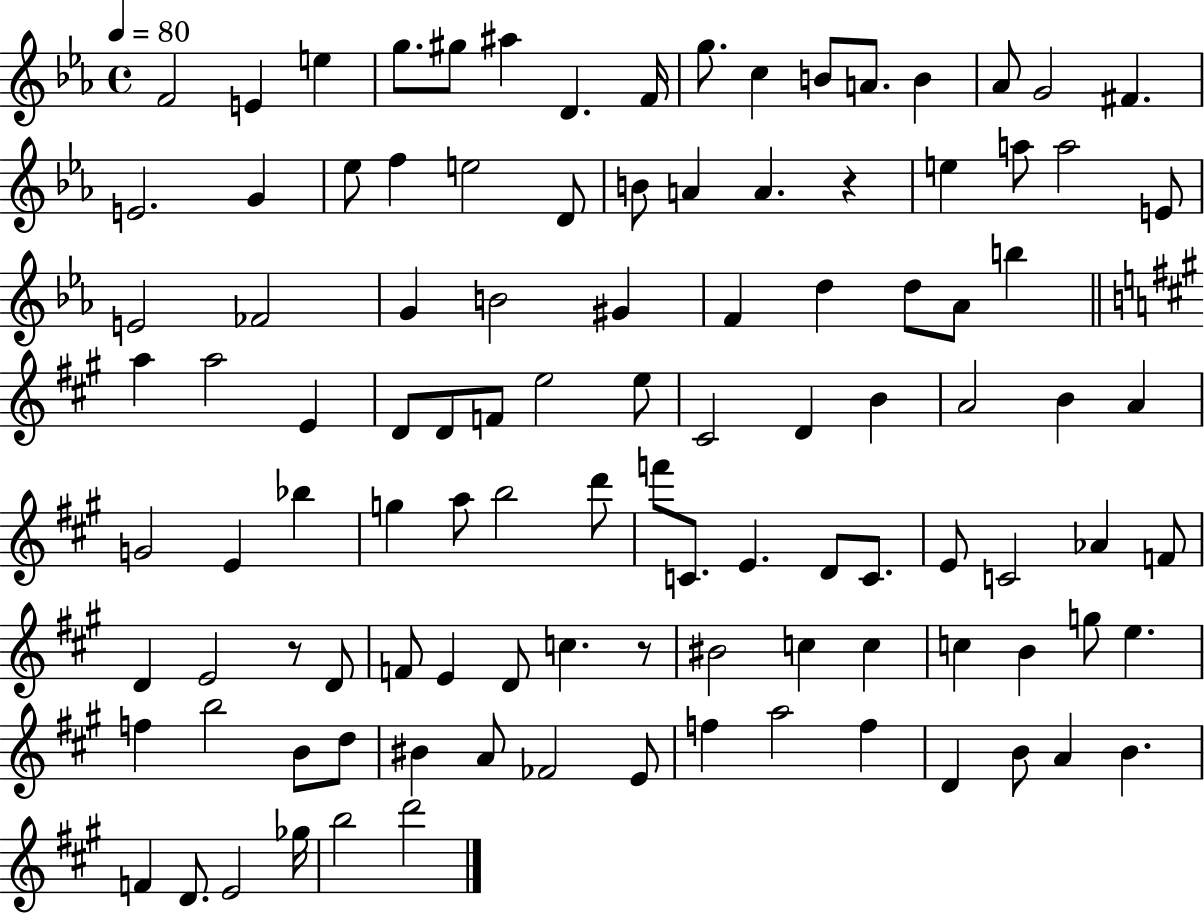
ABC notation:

X:1
T:
M:C
L:1/8
Q:1/4=80
K:Eb
F4 =E2 =e2 | g3/2 ^g ^a2 D3 F/2 | g3/2 c2 =B =A3/2 =B2 | A G4 ^F3 |
=E6 G2 | e f2 =e4 D | =B =A2 =A3 z2 | =e2 =a =a4 =E |
=E4 _F4 | G2 =B4 ^G2 | F2 d2 d A =b2 ||
K:A
a2 a4 E2 | D D =F e4 e | C4 D2 B2 | A4 B2 A2 |
=G4 E2 _b2 | =g2 a b4 d' | =f' =C3/2 E3 D =C3/2 | E =C4 _A2 =F |
D2 E4 z D | =F E2 D =c3 z | ^B4 =c2 =c2 | =c2 B2 =g e3 |
=f2 b4 B d | ^B2 A _F4 E | =f2 a4 =f2 | D2 B A2 B3 |
=F2 D3/2 E4 _g/2 | b4 d'4 |]